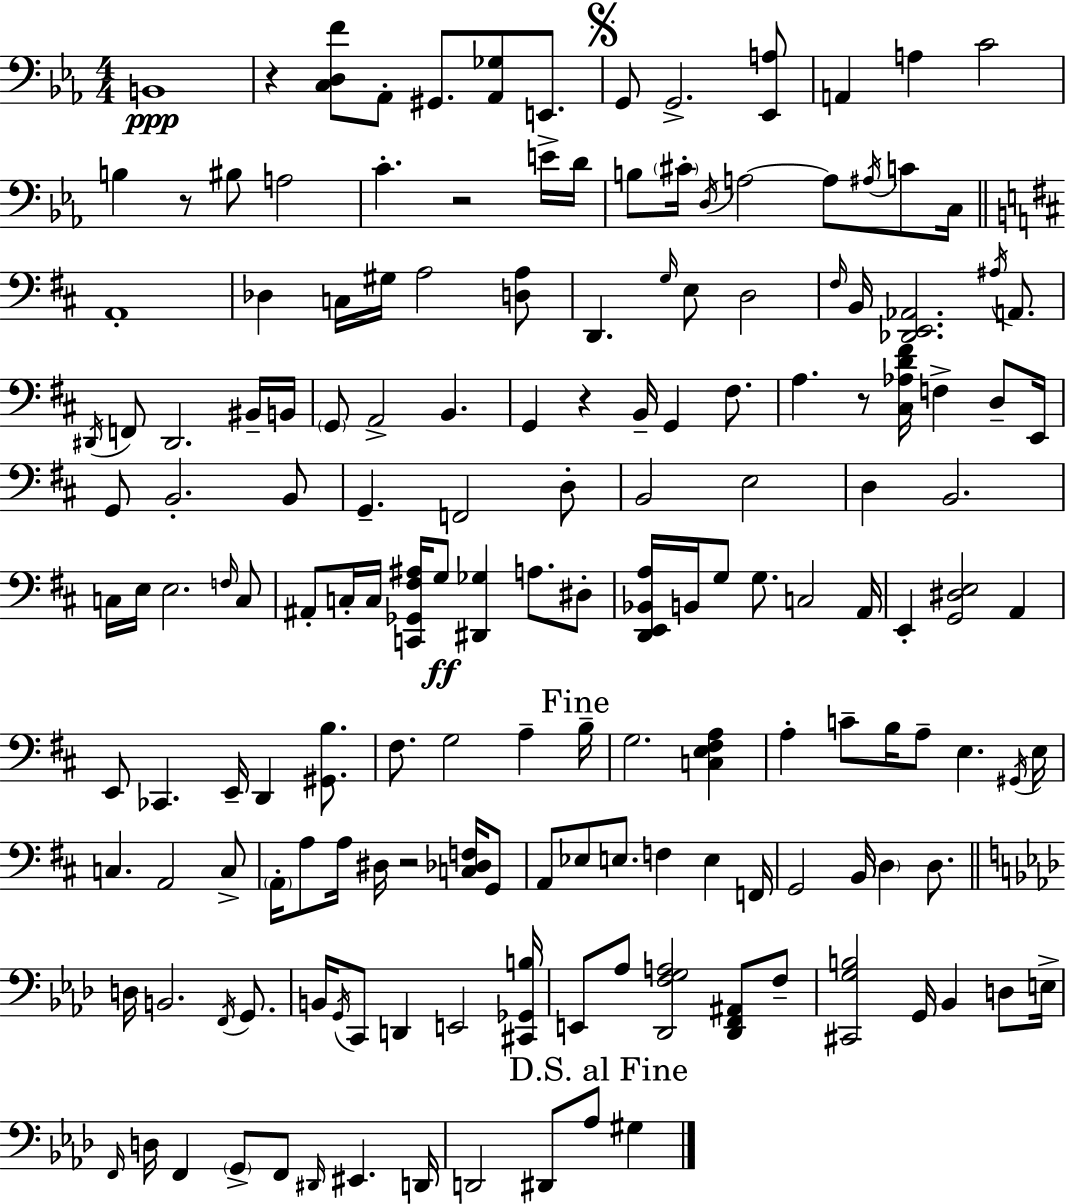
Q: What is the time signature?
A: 4/4